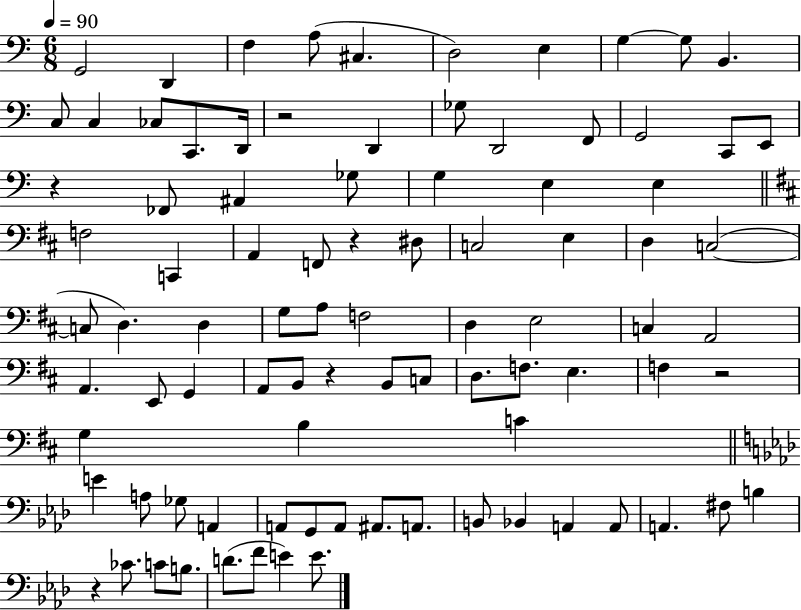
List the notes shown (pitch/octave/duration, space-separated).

G2/h D2/q F3/q A3/e C#3/q. D3/h E3/q G3/q G3/e B2/q. C3/e C3/q Cb3/e C2/e. D2/s R/h D2/q Gb3/e D2/h F2/e G2/h C2/e E2/e R/q Fb2/e A#2/q Gb3/e G3/q E3/q E3/q F3/h C2/q A2/q F2/e R/q D#3/e C3/h E3/q D3/q C3/h C3/e D3/q. D3/q G3/e A3/e F3/h D3/q E3/h C3/q A2/h A2/q. E2/e G2/q A2/e B2/e R/q B2/e C3/e D3/e. F3/e. E3/q. F3/q R/h G3/q B3/q C4/q E4/q A3/e Gb3/e A2/q A2/e G2/e A2/e A#2/e. A2/e. B2/e Bb2/q A2/q A2/e A2/q. F#3/e B3/q R/q Cb4/e. C4/e B3/e. D4/e. F4/e E4/q E4/e.